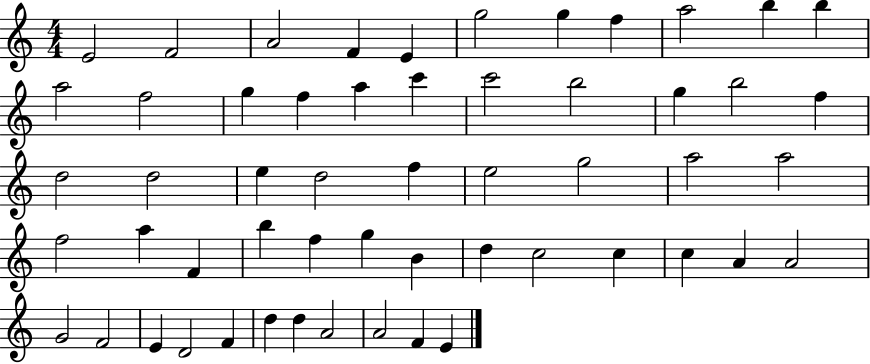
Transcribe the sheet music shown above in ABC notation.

X:1
T:
M:4/4
L:1/8
K:C
E4 F4 | A4 F2 E2 | g4 g2 f2 | a4 b2 b2 |
a4 f4 | g2 f2 a2 c'2 | c'4 b4 | g2 b4 f2 |
d4 d4 | e2 d4 f2 | e4 g4 | a4 a4 |
f4 a2 F2 | b2 f2 g2 B2 | d2 c4 c2 | c2 A2 A4 |
G4 F4 | E2 D4 F2 | d2 d2 A4 | A4 F2 E2 |]